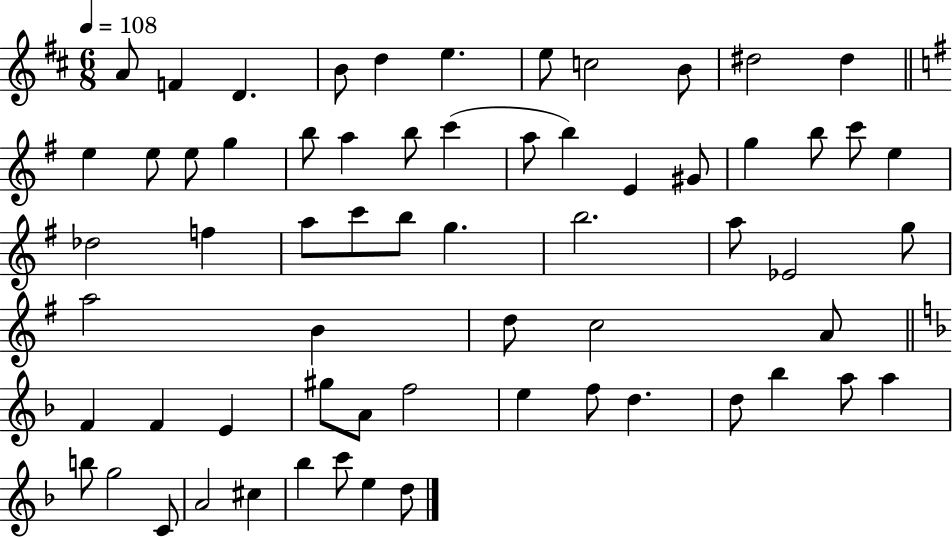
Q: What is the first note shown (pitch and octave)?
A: A4